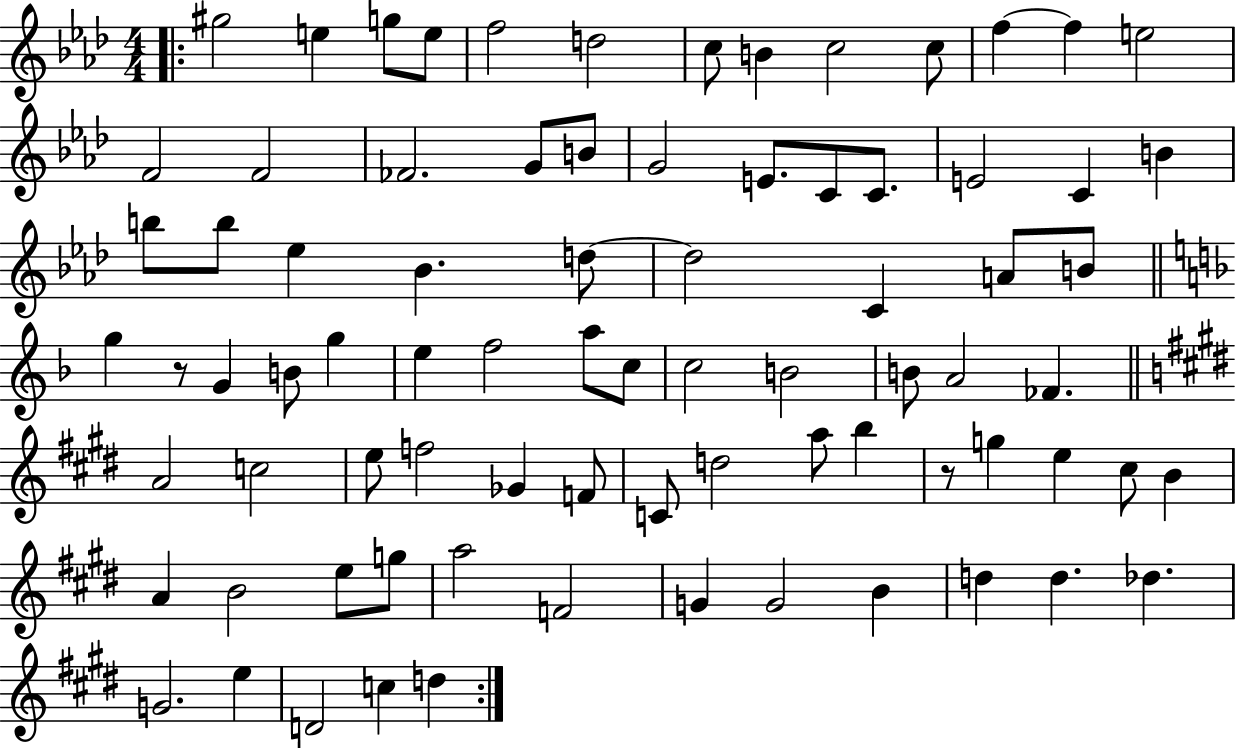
G#5/h E5/q G5/e E5/e F5/h D5/h C5/e B4/q C5/h C5/e F5/q F5/q E5/h F4/h F4/h Fb4/h. G4/e B4/e G4/h E4/e. C4/e C4/e. E4/h C4/q B4/q B5/e B5/e Eb5/q Bb4/q. D5/e D5/h C4/q A4/e B4/e G5/q R/e G4/q B4/e G5/q E5/q F5/h A5/e C5/e C5/h B4/h B4/e A4/h Fb4/q. A4/h C5/h E5/e F5/h Gb4/q F4/e C4/e D5/h A5/e B5/q R/e G5/q E5/q C#5/e B4/q A4/q B4/h E5/e G5/e A5/h F4/h G4/q G4/h B4/q D5/q D5/q. Db5/q. G4/h. E5/q D4/h C5/q D5/q